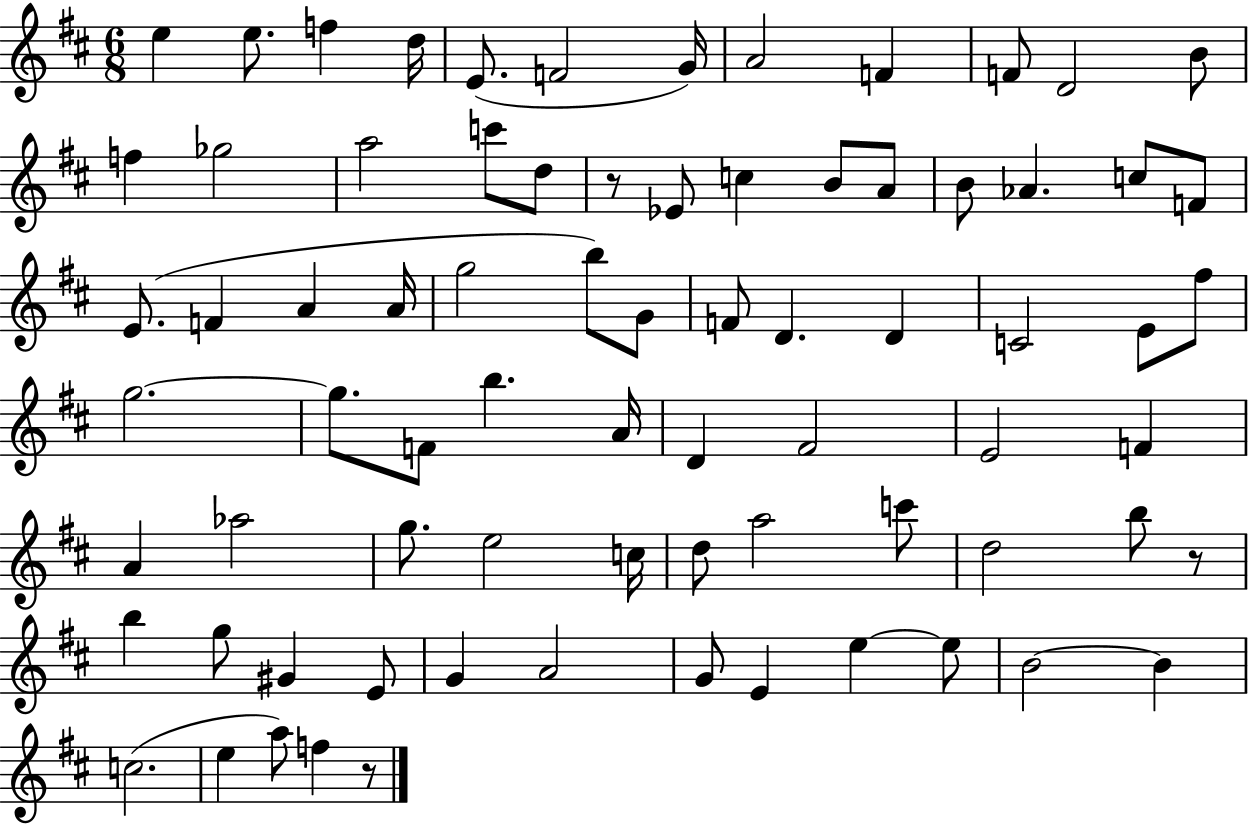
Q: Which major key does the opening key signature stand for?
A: D major